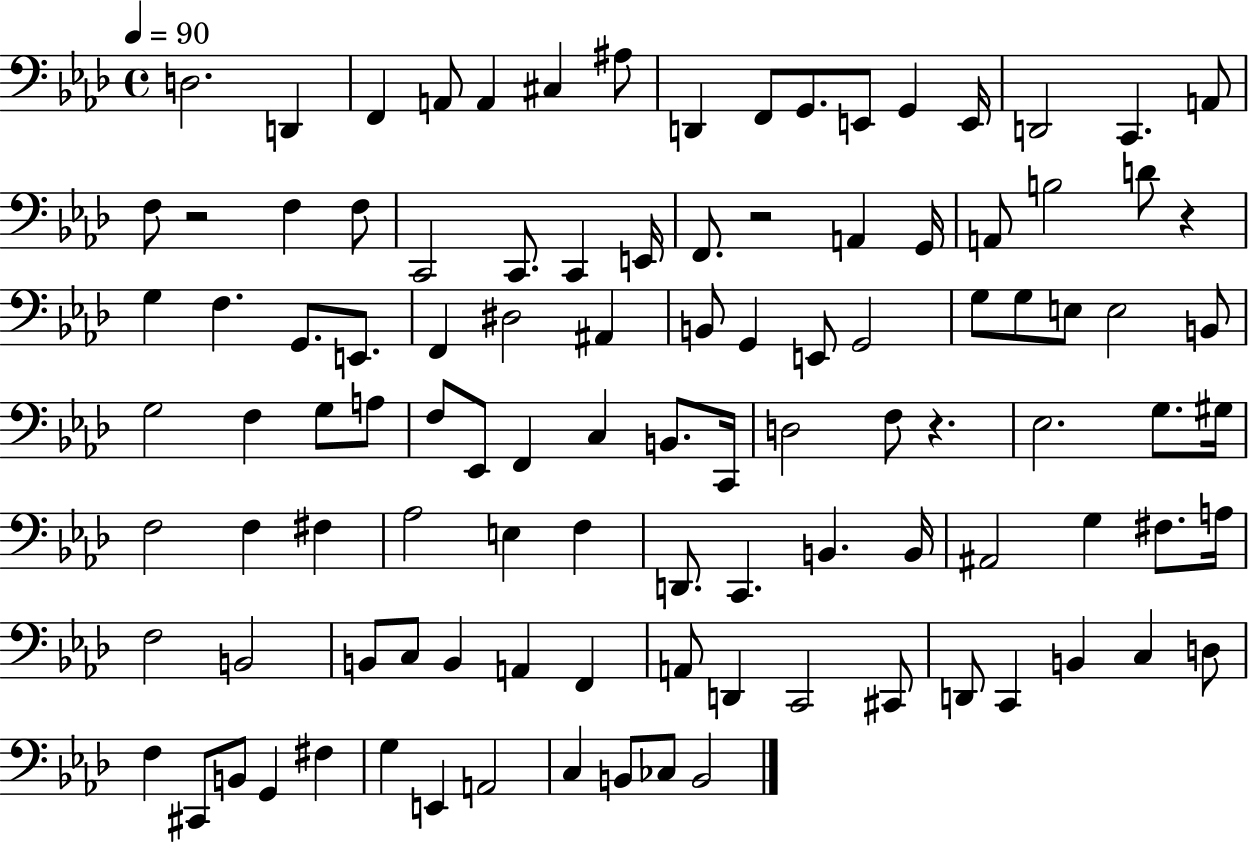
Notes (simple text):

D3/h. D2/q F2/q A2/e A2/q C#3/q A#3/e D2/q F2/e G2/e. E2/e G2/q E2/s D2/h C2/q. A2/e F3/e R/h F3/q F3/e C2/h C2/e. C2/q E2/s F2/e. R/h A2/q G2/s A2/e B3/h D4/e R/q G3/q F3/q. G2/e. E2/e. F2/q D#3/h A#2/q B2/e G2/q E2/e G2/h G3/e G3/e E3/e E3/h B2/e G3/h F3/q G3/e A3/e F3/e Eb2/e F2/q C3/q B2/e. C2/s D3/h F3/e R/q. Eb3/h. G3/e. G#3/s F3/h F3/q F#3/q Ab3/h E3/q F3/q D2/e. C2/q. B2/q. B2/s A#2/h G3/q F#3/e. A3/s F3/h B2/h B2/e C3/e B2/q A2/q F2/q A2/e D2/q C2/h C#2/e D2/e C2/q B2/q C3/q D3/e F3/q C#2/e B2/e G2/q F#3/q G3/q E2/q A2/h C3/q B2/e Cb3/e B2/h